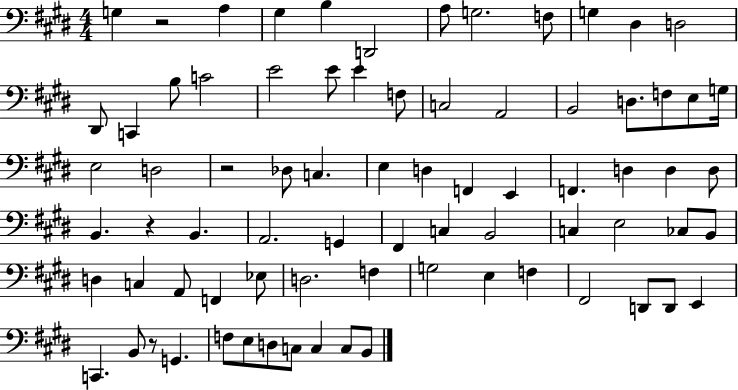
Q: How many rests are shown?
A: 4